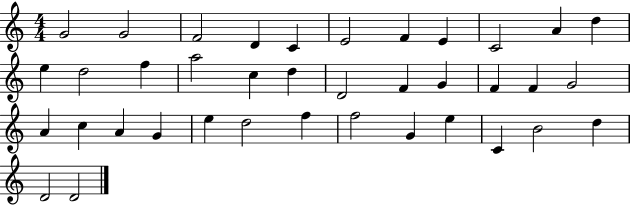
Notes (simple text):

G4/h G4/h F4/h D4/q C4/q E4/h F4/q E4/q C4/h A4/q D5/q E5/q D5/h F5/q A5/h C5/q D5/q D4/h F4/q G4/q F4/q F4/q G4/h A4/q C5/q A4/q G4/q E5/q D5/h F5/q F5/h G4/q E5/q C4/q B4/h D5/q D4/h D4/h